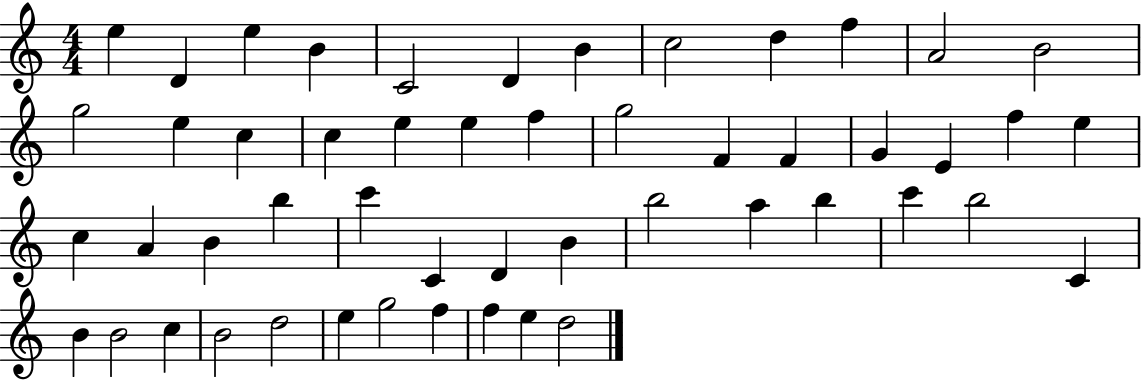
{
  \clef treble
  \numericTimeSignature
  \time 4/4
  \key c \major
  e''4 d'4 e''4 b'4 | c'2 d'4 b'4 | c''2 d''4 f''4 | a'2 b'2 | \break g''2 e''4 c''4 | c''4 e''4 e''4 f''4 | g''2 f'4 f'4 | g'4 e'4 f''4 e''4 | \break c''4 a'4 b'4 b''4 | c'''4 c'4 d'4 b'4 | b''2 a''4 b''4 | c'''4 b''2 c'4 | \break b'4 b'2 c''4 | b'2 d''2 | e''4 g''2 f''4 | f''4 e''4 d''2 | \break \bar "|."
}